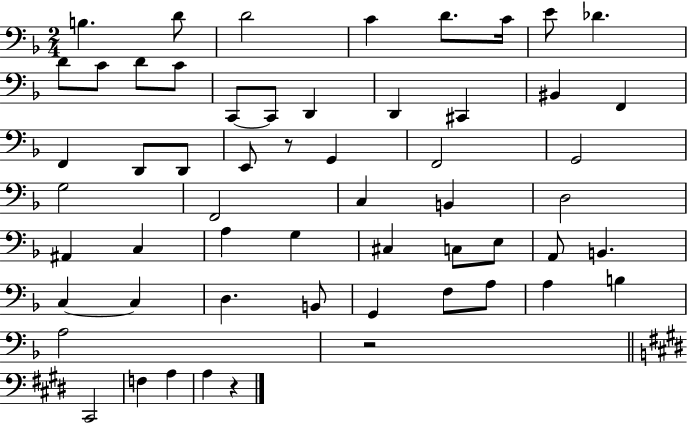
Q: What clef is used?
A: bass